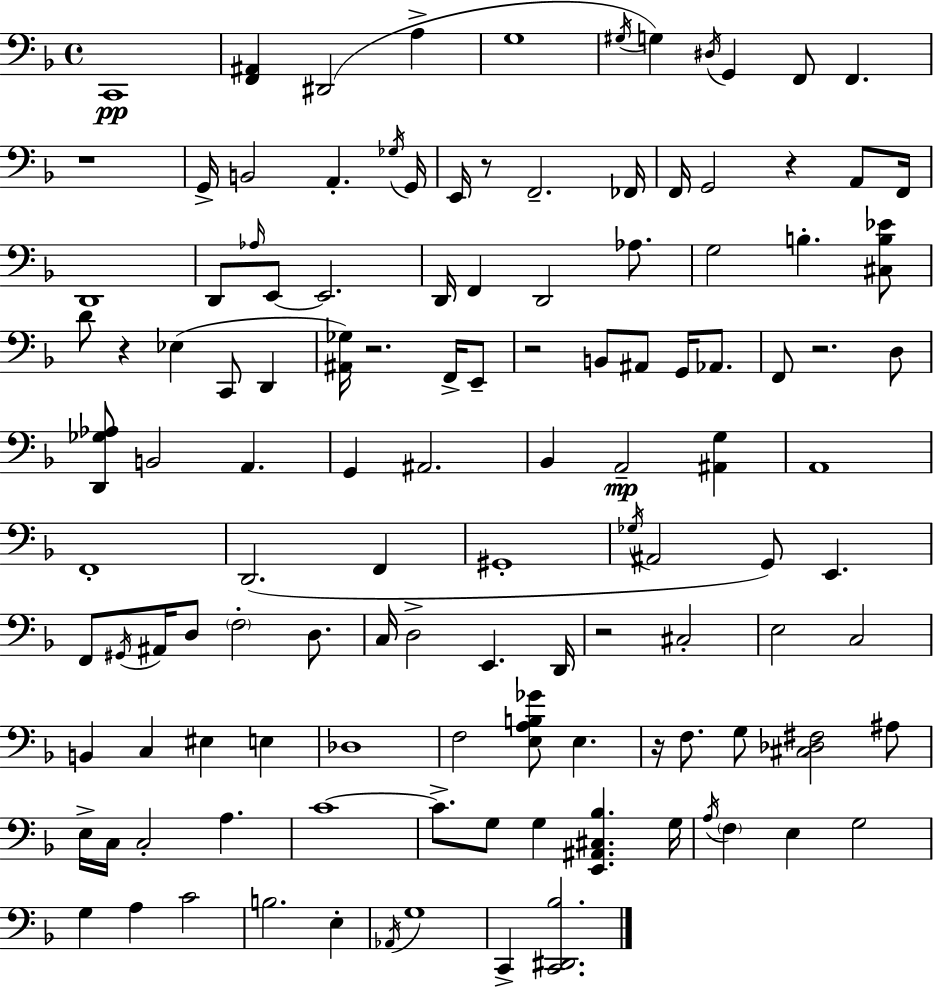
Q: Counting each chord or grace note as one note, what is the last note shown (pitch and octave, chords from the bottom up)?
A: [C2,D#2,Bb3]